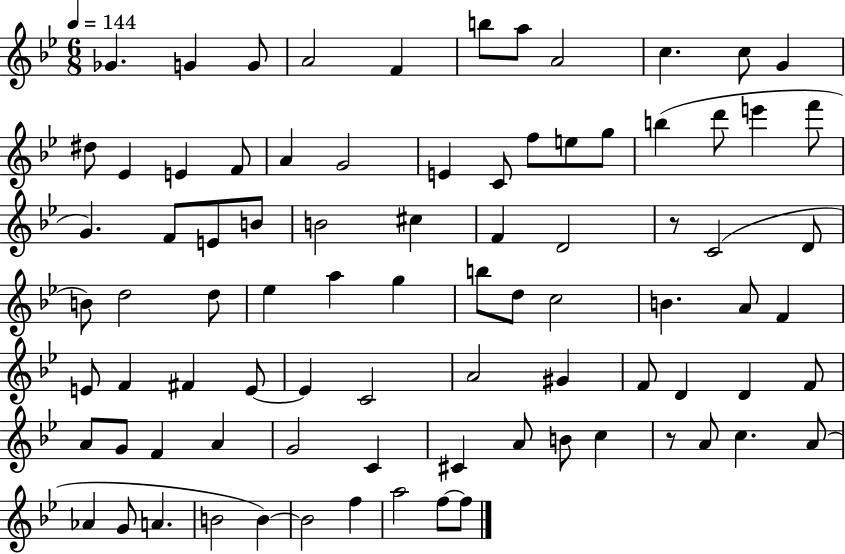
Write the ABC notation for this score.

X:1
T:
M:6/8
L:1/8
Q:1/4=144
K:Bb
_G3 =G2 =G | A4 F2 | =b a A4 | c3 c G2 |
^d E2 =E2 F | A2 G4 | =E2 C f =e g | (=b2 d' =e'2 f' |
G3) F =E =B | =B4 ^c2 | F2 D4 | z (C4 D |
=B) d4 d | e2 a2 g2 | =b d c4 | =B3 A F2 |
=E F2 ^F2 =E- | =E2 C4 | A4 ^G2 | F D2 D2 F |
A G F2 A2 | G4 C2 | ^C2 A =B =c2 | z A c3 (A |
_A2 G =A3 | =B4 =B2-) | =B4 f2 | a4 f- f |]